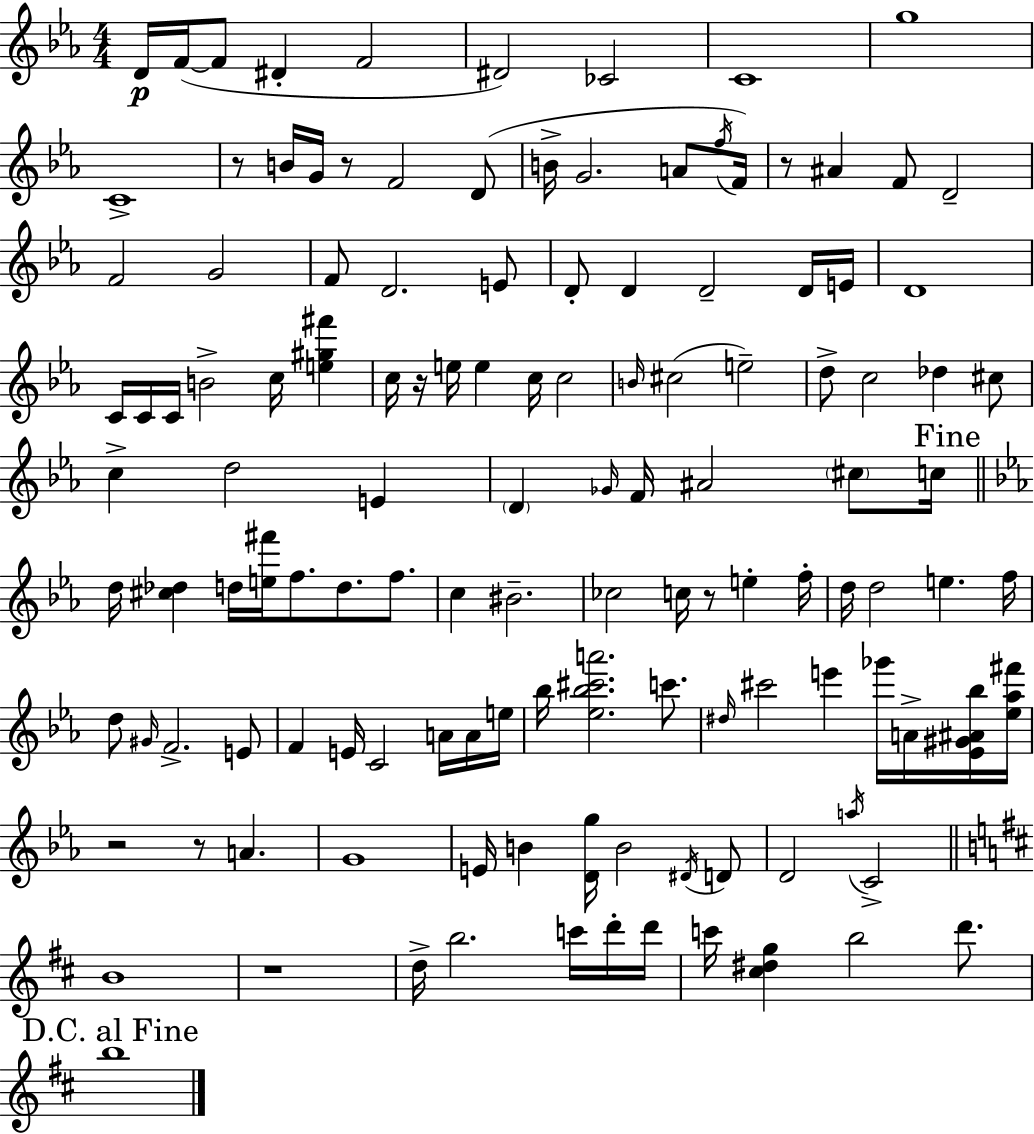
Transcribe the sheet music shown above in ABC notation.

X:1
T:
M:4/4
L:1/8
K:Cm
!p!D/2 (F/2- F .^D2 F4 | ^D4) _C4 | C8 | g8 |
!accent!C8 | z =B/2 G/2 z F4 (D | !accent!=B/2 G6 =A {/f/2} F/2) | z ^A2 F !tenuto!D4 |
F4 G4 | F D6 =E | .D D2 !tenuto!D4 D/2 =E/2 | D8 |
C/2 C/2 C/2 !accent!=B4 c/2 [=e^g^f']2 | c/2 z/2 =e/2 =e2 c/2 c4 | {=B/2} (^c4 !tenuto!=e4) | !accent!d c4 _d2 ^c |
!accent!c2 d4 =E2 | D2 {_G/2} F/2 ^A4 ^c =c/2 "^Fine"||
K:Cm
d/2 [^c_d]2 =d/2 [=e^f']/2 =f3/2 =d3/2 =f3/2 | c2 !tenuto!^B6 | _c4 =c/2 z .=e2 .f/2 | d/2 d4 =e3 f/2 |
d {^G/2} !accent!F6 =E | F2 =E/2 C4 =A/2 =A/2 =e/2 | b/2 [eb^c'=a']6 =c'3/2 | {^d/2} ^c'4 =e'2 _g'/2 !accent!=A/2 [_E^G^Ab]/2 [_e_a^f']/2 |
z4 z =A3 | G8 | =E/2 =B2 [Dg]/2 =B4 {/^D/2} =D | D4 {/=a/2} !accent!C4 ||
K:D
B8 | z8 | !accent!d/2 b6 =c'/2 .d'/2 d'/2 | =c'/2 [^c^dg]2 b4 =d'3/2 |
b8 "^D.C. al Fine"|]